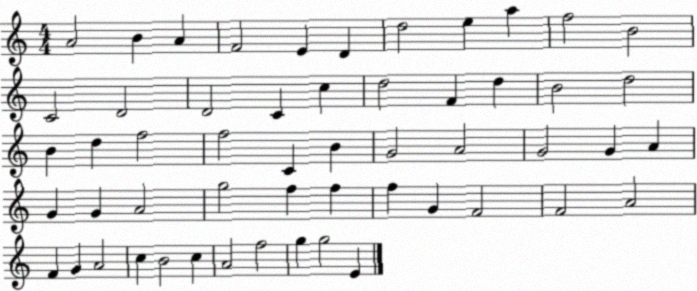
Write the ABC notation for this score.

X:1
T:
M:4/4
L:1/8
K:C
A4 B2 A2 | F4 E2 D2 | d4 e2 a2 | f4 B4 |
C4 D4 | D4 C2 c2 | d4 F2 d2 | B4 d4 |
B2 d2 f4 | f4 C2 B2 | G4 A4 | G4 G2 A2 |
G2 G2 A4 | g4 f2 f2 | f2 G2 F4 | F4 A4 |
F2 G2 A4 | c2 B4 c2 | A4 f4 | g2 g4 E2 |]